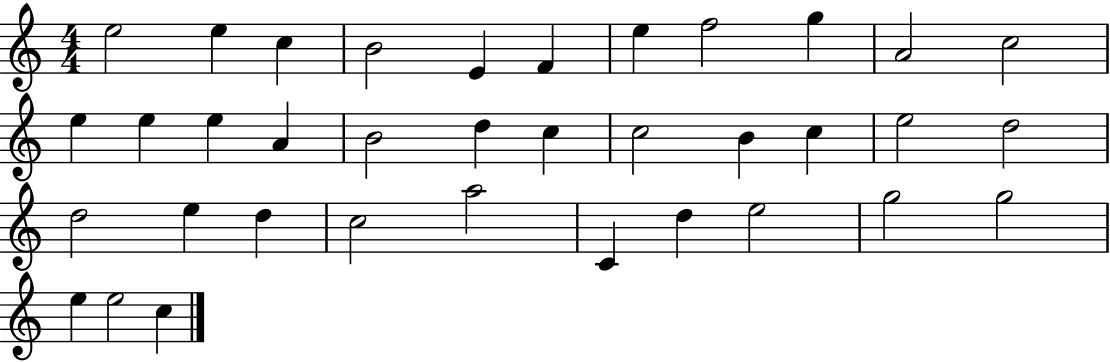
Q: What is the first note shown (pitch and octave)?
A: E5